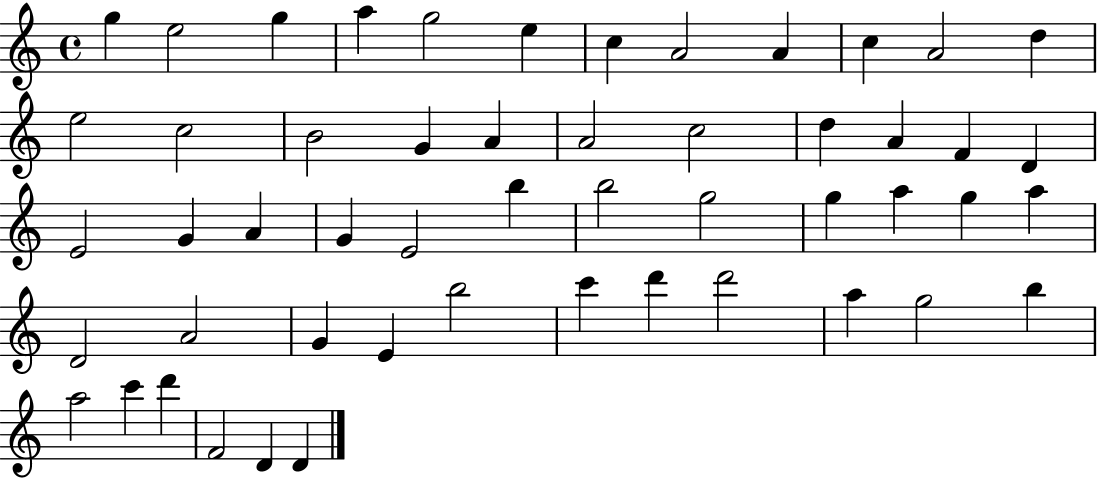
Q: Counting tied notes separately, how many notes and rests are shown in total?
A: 52